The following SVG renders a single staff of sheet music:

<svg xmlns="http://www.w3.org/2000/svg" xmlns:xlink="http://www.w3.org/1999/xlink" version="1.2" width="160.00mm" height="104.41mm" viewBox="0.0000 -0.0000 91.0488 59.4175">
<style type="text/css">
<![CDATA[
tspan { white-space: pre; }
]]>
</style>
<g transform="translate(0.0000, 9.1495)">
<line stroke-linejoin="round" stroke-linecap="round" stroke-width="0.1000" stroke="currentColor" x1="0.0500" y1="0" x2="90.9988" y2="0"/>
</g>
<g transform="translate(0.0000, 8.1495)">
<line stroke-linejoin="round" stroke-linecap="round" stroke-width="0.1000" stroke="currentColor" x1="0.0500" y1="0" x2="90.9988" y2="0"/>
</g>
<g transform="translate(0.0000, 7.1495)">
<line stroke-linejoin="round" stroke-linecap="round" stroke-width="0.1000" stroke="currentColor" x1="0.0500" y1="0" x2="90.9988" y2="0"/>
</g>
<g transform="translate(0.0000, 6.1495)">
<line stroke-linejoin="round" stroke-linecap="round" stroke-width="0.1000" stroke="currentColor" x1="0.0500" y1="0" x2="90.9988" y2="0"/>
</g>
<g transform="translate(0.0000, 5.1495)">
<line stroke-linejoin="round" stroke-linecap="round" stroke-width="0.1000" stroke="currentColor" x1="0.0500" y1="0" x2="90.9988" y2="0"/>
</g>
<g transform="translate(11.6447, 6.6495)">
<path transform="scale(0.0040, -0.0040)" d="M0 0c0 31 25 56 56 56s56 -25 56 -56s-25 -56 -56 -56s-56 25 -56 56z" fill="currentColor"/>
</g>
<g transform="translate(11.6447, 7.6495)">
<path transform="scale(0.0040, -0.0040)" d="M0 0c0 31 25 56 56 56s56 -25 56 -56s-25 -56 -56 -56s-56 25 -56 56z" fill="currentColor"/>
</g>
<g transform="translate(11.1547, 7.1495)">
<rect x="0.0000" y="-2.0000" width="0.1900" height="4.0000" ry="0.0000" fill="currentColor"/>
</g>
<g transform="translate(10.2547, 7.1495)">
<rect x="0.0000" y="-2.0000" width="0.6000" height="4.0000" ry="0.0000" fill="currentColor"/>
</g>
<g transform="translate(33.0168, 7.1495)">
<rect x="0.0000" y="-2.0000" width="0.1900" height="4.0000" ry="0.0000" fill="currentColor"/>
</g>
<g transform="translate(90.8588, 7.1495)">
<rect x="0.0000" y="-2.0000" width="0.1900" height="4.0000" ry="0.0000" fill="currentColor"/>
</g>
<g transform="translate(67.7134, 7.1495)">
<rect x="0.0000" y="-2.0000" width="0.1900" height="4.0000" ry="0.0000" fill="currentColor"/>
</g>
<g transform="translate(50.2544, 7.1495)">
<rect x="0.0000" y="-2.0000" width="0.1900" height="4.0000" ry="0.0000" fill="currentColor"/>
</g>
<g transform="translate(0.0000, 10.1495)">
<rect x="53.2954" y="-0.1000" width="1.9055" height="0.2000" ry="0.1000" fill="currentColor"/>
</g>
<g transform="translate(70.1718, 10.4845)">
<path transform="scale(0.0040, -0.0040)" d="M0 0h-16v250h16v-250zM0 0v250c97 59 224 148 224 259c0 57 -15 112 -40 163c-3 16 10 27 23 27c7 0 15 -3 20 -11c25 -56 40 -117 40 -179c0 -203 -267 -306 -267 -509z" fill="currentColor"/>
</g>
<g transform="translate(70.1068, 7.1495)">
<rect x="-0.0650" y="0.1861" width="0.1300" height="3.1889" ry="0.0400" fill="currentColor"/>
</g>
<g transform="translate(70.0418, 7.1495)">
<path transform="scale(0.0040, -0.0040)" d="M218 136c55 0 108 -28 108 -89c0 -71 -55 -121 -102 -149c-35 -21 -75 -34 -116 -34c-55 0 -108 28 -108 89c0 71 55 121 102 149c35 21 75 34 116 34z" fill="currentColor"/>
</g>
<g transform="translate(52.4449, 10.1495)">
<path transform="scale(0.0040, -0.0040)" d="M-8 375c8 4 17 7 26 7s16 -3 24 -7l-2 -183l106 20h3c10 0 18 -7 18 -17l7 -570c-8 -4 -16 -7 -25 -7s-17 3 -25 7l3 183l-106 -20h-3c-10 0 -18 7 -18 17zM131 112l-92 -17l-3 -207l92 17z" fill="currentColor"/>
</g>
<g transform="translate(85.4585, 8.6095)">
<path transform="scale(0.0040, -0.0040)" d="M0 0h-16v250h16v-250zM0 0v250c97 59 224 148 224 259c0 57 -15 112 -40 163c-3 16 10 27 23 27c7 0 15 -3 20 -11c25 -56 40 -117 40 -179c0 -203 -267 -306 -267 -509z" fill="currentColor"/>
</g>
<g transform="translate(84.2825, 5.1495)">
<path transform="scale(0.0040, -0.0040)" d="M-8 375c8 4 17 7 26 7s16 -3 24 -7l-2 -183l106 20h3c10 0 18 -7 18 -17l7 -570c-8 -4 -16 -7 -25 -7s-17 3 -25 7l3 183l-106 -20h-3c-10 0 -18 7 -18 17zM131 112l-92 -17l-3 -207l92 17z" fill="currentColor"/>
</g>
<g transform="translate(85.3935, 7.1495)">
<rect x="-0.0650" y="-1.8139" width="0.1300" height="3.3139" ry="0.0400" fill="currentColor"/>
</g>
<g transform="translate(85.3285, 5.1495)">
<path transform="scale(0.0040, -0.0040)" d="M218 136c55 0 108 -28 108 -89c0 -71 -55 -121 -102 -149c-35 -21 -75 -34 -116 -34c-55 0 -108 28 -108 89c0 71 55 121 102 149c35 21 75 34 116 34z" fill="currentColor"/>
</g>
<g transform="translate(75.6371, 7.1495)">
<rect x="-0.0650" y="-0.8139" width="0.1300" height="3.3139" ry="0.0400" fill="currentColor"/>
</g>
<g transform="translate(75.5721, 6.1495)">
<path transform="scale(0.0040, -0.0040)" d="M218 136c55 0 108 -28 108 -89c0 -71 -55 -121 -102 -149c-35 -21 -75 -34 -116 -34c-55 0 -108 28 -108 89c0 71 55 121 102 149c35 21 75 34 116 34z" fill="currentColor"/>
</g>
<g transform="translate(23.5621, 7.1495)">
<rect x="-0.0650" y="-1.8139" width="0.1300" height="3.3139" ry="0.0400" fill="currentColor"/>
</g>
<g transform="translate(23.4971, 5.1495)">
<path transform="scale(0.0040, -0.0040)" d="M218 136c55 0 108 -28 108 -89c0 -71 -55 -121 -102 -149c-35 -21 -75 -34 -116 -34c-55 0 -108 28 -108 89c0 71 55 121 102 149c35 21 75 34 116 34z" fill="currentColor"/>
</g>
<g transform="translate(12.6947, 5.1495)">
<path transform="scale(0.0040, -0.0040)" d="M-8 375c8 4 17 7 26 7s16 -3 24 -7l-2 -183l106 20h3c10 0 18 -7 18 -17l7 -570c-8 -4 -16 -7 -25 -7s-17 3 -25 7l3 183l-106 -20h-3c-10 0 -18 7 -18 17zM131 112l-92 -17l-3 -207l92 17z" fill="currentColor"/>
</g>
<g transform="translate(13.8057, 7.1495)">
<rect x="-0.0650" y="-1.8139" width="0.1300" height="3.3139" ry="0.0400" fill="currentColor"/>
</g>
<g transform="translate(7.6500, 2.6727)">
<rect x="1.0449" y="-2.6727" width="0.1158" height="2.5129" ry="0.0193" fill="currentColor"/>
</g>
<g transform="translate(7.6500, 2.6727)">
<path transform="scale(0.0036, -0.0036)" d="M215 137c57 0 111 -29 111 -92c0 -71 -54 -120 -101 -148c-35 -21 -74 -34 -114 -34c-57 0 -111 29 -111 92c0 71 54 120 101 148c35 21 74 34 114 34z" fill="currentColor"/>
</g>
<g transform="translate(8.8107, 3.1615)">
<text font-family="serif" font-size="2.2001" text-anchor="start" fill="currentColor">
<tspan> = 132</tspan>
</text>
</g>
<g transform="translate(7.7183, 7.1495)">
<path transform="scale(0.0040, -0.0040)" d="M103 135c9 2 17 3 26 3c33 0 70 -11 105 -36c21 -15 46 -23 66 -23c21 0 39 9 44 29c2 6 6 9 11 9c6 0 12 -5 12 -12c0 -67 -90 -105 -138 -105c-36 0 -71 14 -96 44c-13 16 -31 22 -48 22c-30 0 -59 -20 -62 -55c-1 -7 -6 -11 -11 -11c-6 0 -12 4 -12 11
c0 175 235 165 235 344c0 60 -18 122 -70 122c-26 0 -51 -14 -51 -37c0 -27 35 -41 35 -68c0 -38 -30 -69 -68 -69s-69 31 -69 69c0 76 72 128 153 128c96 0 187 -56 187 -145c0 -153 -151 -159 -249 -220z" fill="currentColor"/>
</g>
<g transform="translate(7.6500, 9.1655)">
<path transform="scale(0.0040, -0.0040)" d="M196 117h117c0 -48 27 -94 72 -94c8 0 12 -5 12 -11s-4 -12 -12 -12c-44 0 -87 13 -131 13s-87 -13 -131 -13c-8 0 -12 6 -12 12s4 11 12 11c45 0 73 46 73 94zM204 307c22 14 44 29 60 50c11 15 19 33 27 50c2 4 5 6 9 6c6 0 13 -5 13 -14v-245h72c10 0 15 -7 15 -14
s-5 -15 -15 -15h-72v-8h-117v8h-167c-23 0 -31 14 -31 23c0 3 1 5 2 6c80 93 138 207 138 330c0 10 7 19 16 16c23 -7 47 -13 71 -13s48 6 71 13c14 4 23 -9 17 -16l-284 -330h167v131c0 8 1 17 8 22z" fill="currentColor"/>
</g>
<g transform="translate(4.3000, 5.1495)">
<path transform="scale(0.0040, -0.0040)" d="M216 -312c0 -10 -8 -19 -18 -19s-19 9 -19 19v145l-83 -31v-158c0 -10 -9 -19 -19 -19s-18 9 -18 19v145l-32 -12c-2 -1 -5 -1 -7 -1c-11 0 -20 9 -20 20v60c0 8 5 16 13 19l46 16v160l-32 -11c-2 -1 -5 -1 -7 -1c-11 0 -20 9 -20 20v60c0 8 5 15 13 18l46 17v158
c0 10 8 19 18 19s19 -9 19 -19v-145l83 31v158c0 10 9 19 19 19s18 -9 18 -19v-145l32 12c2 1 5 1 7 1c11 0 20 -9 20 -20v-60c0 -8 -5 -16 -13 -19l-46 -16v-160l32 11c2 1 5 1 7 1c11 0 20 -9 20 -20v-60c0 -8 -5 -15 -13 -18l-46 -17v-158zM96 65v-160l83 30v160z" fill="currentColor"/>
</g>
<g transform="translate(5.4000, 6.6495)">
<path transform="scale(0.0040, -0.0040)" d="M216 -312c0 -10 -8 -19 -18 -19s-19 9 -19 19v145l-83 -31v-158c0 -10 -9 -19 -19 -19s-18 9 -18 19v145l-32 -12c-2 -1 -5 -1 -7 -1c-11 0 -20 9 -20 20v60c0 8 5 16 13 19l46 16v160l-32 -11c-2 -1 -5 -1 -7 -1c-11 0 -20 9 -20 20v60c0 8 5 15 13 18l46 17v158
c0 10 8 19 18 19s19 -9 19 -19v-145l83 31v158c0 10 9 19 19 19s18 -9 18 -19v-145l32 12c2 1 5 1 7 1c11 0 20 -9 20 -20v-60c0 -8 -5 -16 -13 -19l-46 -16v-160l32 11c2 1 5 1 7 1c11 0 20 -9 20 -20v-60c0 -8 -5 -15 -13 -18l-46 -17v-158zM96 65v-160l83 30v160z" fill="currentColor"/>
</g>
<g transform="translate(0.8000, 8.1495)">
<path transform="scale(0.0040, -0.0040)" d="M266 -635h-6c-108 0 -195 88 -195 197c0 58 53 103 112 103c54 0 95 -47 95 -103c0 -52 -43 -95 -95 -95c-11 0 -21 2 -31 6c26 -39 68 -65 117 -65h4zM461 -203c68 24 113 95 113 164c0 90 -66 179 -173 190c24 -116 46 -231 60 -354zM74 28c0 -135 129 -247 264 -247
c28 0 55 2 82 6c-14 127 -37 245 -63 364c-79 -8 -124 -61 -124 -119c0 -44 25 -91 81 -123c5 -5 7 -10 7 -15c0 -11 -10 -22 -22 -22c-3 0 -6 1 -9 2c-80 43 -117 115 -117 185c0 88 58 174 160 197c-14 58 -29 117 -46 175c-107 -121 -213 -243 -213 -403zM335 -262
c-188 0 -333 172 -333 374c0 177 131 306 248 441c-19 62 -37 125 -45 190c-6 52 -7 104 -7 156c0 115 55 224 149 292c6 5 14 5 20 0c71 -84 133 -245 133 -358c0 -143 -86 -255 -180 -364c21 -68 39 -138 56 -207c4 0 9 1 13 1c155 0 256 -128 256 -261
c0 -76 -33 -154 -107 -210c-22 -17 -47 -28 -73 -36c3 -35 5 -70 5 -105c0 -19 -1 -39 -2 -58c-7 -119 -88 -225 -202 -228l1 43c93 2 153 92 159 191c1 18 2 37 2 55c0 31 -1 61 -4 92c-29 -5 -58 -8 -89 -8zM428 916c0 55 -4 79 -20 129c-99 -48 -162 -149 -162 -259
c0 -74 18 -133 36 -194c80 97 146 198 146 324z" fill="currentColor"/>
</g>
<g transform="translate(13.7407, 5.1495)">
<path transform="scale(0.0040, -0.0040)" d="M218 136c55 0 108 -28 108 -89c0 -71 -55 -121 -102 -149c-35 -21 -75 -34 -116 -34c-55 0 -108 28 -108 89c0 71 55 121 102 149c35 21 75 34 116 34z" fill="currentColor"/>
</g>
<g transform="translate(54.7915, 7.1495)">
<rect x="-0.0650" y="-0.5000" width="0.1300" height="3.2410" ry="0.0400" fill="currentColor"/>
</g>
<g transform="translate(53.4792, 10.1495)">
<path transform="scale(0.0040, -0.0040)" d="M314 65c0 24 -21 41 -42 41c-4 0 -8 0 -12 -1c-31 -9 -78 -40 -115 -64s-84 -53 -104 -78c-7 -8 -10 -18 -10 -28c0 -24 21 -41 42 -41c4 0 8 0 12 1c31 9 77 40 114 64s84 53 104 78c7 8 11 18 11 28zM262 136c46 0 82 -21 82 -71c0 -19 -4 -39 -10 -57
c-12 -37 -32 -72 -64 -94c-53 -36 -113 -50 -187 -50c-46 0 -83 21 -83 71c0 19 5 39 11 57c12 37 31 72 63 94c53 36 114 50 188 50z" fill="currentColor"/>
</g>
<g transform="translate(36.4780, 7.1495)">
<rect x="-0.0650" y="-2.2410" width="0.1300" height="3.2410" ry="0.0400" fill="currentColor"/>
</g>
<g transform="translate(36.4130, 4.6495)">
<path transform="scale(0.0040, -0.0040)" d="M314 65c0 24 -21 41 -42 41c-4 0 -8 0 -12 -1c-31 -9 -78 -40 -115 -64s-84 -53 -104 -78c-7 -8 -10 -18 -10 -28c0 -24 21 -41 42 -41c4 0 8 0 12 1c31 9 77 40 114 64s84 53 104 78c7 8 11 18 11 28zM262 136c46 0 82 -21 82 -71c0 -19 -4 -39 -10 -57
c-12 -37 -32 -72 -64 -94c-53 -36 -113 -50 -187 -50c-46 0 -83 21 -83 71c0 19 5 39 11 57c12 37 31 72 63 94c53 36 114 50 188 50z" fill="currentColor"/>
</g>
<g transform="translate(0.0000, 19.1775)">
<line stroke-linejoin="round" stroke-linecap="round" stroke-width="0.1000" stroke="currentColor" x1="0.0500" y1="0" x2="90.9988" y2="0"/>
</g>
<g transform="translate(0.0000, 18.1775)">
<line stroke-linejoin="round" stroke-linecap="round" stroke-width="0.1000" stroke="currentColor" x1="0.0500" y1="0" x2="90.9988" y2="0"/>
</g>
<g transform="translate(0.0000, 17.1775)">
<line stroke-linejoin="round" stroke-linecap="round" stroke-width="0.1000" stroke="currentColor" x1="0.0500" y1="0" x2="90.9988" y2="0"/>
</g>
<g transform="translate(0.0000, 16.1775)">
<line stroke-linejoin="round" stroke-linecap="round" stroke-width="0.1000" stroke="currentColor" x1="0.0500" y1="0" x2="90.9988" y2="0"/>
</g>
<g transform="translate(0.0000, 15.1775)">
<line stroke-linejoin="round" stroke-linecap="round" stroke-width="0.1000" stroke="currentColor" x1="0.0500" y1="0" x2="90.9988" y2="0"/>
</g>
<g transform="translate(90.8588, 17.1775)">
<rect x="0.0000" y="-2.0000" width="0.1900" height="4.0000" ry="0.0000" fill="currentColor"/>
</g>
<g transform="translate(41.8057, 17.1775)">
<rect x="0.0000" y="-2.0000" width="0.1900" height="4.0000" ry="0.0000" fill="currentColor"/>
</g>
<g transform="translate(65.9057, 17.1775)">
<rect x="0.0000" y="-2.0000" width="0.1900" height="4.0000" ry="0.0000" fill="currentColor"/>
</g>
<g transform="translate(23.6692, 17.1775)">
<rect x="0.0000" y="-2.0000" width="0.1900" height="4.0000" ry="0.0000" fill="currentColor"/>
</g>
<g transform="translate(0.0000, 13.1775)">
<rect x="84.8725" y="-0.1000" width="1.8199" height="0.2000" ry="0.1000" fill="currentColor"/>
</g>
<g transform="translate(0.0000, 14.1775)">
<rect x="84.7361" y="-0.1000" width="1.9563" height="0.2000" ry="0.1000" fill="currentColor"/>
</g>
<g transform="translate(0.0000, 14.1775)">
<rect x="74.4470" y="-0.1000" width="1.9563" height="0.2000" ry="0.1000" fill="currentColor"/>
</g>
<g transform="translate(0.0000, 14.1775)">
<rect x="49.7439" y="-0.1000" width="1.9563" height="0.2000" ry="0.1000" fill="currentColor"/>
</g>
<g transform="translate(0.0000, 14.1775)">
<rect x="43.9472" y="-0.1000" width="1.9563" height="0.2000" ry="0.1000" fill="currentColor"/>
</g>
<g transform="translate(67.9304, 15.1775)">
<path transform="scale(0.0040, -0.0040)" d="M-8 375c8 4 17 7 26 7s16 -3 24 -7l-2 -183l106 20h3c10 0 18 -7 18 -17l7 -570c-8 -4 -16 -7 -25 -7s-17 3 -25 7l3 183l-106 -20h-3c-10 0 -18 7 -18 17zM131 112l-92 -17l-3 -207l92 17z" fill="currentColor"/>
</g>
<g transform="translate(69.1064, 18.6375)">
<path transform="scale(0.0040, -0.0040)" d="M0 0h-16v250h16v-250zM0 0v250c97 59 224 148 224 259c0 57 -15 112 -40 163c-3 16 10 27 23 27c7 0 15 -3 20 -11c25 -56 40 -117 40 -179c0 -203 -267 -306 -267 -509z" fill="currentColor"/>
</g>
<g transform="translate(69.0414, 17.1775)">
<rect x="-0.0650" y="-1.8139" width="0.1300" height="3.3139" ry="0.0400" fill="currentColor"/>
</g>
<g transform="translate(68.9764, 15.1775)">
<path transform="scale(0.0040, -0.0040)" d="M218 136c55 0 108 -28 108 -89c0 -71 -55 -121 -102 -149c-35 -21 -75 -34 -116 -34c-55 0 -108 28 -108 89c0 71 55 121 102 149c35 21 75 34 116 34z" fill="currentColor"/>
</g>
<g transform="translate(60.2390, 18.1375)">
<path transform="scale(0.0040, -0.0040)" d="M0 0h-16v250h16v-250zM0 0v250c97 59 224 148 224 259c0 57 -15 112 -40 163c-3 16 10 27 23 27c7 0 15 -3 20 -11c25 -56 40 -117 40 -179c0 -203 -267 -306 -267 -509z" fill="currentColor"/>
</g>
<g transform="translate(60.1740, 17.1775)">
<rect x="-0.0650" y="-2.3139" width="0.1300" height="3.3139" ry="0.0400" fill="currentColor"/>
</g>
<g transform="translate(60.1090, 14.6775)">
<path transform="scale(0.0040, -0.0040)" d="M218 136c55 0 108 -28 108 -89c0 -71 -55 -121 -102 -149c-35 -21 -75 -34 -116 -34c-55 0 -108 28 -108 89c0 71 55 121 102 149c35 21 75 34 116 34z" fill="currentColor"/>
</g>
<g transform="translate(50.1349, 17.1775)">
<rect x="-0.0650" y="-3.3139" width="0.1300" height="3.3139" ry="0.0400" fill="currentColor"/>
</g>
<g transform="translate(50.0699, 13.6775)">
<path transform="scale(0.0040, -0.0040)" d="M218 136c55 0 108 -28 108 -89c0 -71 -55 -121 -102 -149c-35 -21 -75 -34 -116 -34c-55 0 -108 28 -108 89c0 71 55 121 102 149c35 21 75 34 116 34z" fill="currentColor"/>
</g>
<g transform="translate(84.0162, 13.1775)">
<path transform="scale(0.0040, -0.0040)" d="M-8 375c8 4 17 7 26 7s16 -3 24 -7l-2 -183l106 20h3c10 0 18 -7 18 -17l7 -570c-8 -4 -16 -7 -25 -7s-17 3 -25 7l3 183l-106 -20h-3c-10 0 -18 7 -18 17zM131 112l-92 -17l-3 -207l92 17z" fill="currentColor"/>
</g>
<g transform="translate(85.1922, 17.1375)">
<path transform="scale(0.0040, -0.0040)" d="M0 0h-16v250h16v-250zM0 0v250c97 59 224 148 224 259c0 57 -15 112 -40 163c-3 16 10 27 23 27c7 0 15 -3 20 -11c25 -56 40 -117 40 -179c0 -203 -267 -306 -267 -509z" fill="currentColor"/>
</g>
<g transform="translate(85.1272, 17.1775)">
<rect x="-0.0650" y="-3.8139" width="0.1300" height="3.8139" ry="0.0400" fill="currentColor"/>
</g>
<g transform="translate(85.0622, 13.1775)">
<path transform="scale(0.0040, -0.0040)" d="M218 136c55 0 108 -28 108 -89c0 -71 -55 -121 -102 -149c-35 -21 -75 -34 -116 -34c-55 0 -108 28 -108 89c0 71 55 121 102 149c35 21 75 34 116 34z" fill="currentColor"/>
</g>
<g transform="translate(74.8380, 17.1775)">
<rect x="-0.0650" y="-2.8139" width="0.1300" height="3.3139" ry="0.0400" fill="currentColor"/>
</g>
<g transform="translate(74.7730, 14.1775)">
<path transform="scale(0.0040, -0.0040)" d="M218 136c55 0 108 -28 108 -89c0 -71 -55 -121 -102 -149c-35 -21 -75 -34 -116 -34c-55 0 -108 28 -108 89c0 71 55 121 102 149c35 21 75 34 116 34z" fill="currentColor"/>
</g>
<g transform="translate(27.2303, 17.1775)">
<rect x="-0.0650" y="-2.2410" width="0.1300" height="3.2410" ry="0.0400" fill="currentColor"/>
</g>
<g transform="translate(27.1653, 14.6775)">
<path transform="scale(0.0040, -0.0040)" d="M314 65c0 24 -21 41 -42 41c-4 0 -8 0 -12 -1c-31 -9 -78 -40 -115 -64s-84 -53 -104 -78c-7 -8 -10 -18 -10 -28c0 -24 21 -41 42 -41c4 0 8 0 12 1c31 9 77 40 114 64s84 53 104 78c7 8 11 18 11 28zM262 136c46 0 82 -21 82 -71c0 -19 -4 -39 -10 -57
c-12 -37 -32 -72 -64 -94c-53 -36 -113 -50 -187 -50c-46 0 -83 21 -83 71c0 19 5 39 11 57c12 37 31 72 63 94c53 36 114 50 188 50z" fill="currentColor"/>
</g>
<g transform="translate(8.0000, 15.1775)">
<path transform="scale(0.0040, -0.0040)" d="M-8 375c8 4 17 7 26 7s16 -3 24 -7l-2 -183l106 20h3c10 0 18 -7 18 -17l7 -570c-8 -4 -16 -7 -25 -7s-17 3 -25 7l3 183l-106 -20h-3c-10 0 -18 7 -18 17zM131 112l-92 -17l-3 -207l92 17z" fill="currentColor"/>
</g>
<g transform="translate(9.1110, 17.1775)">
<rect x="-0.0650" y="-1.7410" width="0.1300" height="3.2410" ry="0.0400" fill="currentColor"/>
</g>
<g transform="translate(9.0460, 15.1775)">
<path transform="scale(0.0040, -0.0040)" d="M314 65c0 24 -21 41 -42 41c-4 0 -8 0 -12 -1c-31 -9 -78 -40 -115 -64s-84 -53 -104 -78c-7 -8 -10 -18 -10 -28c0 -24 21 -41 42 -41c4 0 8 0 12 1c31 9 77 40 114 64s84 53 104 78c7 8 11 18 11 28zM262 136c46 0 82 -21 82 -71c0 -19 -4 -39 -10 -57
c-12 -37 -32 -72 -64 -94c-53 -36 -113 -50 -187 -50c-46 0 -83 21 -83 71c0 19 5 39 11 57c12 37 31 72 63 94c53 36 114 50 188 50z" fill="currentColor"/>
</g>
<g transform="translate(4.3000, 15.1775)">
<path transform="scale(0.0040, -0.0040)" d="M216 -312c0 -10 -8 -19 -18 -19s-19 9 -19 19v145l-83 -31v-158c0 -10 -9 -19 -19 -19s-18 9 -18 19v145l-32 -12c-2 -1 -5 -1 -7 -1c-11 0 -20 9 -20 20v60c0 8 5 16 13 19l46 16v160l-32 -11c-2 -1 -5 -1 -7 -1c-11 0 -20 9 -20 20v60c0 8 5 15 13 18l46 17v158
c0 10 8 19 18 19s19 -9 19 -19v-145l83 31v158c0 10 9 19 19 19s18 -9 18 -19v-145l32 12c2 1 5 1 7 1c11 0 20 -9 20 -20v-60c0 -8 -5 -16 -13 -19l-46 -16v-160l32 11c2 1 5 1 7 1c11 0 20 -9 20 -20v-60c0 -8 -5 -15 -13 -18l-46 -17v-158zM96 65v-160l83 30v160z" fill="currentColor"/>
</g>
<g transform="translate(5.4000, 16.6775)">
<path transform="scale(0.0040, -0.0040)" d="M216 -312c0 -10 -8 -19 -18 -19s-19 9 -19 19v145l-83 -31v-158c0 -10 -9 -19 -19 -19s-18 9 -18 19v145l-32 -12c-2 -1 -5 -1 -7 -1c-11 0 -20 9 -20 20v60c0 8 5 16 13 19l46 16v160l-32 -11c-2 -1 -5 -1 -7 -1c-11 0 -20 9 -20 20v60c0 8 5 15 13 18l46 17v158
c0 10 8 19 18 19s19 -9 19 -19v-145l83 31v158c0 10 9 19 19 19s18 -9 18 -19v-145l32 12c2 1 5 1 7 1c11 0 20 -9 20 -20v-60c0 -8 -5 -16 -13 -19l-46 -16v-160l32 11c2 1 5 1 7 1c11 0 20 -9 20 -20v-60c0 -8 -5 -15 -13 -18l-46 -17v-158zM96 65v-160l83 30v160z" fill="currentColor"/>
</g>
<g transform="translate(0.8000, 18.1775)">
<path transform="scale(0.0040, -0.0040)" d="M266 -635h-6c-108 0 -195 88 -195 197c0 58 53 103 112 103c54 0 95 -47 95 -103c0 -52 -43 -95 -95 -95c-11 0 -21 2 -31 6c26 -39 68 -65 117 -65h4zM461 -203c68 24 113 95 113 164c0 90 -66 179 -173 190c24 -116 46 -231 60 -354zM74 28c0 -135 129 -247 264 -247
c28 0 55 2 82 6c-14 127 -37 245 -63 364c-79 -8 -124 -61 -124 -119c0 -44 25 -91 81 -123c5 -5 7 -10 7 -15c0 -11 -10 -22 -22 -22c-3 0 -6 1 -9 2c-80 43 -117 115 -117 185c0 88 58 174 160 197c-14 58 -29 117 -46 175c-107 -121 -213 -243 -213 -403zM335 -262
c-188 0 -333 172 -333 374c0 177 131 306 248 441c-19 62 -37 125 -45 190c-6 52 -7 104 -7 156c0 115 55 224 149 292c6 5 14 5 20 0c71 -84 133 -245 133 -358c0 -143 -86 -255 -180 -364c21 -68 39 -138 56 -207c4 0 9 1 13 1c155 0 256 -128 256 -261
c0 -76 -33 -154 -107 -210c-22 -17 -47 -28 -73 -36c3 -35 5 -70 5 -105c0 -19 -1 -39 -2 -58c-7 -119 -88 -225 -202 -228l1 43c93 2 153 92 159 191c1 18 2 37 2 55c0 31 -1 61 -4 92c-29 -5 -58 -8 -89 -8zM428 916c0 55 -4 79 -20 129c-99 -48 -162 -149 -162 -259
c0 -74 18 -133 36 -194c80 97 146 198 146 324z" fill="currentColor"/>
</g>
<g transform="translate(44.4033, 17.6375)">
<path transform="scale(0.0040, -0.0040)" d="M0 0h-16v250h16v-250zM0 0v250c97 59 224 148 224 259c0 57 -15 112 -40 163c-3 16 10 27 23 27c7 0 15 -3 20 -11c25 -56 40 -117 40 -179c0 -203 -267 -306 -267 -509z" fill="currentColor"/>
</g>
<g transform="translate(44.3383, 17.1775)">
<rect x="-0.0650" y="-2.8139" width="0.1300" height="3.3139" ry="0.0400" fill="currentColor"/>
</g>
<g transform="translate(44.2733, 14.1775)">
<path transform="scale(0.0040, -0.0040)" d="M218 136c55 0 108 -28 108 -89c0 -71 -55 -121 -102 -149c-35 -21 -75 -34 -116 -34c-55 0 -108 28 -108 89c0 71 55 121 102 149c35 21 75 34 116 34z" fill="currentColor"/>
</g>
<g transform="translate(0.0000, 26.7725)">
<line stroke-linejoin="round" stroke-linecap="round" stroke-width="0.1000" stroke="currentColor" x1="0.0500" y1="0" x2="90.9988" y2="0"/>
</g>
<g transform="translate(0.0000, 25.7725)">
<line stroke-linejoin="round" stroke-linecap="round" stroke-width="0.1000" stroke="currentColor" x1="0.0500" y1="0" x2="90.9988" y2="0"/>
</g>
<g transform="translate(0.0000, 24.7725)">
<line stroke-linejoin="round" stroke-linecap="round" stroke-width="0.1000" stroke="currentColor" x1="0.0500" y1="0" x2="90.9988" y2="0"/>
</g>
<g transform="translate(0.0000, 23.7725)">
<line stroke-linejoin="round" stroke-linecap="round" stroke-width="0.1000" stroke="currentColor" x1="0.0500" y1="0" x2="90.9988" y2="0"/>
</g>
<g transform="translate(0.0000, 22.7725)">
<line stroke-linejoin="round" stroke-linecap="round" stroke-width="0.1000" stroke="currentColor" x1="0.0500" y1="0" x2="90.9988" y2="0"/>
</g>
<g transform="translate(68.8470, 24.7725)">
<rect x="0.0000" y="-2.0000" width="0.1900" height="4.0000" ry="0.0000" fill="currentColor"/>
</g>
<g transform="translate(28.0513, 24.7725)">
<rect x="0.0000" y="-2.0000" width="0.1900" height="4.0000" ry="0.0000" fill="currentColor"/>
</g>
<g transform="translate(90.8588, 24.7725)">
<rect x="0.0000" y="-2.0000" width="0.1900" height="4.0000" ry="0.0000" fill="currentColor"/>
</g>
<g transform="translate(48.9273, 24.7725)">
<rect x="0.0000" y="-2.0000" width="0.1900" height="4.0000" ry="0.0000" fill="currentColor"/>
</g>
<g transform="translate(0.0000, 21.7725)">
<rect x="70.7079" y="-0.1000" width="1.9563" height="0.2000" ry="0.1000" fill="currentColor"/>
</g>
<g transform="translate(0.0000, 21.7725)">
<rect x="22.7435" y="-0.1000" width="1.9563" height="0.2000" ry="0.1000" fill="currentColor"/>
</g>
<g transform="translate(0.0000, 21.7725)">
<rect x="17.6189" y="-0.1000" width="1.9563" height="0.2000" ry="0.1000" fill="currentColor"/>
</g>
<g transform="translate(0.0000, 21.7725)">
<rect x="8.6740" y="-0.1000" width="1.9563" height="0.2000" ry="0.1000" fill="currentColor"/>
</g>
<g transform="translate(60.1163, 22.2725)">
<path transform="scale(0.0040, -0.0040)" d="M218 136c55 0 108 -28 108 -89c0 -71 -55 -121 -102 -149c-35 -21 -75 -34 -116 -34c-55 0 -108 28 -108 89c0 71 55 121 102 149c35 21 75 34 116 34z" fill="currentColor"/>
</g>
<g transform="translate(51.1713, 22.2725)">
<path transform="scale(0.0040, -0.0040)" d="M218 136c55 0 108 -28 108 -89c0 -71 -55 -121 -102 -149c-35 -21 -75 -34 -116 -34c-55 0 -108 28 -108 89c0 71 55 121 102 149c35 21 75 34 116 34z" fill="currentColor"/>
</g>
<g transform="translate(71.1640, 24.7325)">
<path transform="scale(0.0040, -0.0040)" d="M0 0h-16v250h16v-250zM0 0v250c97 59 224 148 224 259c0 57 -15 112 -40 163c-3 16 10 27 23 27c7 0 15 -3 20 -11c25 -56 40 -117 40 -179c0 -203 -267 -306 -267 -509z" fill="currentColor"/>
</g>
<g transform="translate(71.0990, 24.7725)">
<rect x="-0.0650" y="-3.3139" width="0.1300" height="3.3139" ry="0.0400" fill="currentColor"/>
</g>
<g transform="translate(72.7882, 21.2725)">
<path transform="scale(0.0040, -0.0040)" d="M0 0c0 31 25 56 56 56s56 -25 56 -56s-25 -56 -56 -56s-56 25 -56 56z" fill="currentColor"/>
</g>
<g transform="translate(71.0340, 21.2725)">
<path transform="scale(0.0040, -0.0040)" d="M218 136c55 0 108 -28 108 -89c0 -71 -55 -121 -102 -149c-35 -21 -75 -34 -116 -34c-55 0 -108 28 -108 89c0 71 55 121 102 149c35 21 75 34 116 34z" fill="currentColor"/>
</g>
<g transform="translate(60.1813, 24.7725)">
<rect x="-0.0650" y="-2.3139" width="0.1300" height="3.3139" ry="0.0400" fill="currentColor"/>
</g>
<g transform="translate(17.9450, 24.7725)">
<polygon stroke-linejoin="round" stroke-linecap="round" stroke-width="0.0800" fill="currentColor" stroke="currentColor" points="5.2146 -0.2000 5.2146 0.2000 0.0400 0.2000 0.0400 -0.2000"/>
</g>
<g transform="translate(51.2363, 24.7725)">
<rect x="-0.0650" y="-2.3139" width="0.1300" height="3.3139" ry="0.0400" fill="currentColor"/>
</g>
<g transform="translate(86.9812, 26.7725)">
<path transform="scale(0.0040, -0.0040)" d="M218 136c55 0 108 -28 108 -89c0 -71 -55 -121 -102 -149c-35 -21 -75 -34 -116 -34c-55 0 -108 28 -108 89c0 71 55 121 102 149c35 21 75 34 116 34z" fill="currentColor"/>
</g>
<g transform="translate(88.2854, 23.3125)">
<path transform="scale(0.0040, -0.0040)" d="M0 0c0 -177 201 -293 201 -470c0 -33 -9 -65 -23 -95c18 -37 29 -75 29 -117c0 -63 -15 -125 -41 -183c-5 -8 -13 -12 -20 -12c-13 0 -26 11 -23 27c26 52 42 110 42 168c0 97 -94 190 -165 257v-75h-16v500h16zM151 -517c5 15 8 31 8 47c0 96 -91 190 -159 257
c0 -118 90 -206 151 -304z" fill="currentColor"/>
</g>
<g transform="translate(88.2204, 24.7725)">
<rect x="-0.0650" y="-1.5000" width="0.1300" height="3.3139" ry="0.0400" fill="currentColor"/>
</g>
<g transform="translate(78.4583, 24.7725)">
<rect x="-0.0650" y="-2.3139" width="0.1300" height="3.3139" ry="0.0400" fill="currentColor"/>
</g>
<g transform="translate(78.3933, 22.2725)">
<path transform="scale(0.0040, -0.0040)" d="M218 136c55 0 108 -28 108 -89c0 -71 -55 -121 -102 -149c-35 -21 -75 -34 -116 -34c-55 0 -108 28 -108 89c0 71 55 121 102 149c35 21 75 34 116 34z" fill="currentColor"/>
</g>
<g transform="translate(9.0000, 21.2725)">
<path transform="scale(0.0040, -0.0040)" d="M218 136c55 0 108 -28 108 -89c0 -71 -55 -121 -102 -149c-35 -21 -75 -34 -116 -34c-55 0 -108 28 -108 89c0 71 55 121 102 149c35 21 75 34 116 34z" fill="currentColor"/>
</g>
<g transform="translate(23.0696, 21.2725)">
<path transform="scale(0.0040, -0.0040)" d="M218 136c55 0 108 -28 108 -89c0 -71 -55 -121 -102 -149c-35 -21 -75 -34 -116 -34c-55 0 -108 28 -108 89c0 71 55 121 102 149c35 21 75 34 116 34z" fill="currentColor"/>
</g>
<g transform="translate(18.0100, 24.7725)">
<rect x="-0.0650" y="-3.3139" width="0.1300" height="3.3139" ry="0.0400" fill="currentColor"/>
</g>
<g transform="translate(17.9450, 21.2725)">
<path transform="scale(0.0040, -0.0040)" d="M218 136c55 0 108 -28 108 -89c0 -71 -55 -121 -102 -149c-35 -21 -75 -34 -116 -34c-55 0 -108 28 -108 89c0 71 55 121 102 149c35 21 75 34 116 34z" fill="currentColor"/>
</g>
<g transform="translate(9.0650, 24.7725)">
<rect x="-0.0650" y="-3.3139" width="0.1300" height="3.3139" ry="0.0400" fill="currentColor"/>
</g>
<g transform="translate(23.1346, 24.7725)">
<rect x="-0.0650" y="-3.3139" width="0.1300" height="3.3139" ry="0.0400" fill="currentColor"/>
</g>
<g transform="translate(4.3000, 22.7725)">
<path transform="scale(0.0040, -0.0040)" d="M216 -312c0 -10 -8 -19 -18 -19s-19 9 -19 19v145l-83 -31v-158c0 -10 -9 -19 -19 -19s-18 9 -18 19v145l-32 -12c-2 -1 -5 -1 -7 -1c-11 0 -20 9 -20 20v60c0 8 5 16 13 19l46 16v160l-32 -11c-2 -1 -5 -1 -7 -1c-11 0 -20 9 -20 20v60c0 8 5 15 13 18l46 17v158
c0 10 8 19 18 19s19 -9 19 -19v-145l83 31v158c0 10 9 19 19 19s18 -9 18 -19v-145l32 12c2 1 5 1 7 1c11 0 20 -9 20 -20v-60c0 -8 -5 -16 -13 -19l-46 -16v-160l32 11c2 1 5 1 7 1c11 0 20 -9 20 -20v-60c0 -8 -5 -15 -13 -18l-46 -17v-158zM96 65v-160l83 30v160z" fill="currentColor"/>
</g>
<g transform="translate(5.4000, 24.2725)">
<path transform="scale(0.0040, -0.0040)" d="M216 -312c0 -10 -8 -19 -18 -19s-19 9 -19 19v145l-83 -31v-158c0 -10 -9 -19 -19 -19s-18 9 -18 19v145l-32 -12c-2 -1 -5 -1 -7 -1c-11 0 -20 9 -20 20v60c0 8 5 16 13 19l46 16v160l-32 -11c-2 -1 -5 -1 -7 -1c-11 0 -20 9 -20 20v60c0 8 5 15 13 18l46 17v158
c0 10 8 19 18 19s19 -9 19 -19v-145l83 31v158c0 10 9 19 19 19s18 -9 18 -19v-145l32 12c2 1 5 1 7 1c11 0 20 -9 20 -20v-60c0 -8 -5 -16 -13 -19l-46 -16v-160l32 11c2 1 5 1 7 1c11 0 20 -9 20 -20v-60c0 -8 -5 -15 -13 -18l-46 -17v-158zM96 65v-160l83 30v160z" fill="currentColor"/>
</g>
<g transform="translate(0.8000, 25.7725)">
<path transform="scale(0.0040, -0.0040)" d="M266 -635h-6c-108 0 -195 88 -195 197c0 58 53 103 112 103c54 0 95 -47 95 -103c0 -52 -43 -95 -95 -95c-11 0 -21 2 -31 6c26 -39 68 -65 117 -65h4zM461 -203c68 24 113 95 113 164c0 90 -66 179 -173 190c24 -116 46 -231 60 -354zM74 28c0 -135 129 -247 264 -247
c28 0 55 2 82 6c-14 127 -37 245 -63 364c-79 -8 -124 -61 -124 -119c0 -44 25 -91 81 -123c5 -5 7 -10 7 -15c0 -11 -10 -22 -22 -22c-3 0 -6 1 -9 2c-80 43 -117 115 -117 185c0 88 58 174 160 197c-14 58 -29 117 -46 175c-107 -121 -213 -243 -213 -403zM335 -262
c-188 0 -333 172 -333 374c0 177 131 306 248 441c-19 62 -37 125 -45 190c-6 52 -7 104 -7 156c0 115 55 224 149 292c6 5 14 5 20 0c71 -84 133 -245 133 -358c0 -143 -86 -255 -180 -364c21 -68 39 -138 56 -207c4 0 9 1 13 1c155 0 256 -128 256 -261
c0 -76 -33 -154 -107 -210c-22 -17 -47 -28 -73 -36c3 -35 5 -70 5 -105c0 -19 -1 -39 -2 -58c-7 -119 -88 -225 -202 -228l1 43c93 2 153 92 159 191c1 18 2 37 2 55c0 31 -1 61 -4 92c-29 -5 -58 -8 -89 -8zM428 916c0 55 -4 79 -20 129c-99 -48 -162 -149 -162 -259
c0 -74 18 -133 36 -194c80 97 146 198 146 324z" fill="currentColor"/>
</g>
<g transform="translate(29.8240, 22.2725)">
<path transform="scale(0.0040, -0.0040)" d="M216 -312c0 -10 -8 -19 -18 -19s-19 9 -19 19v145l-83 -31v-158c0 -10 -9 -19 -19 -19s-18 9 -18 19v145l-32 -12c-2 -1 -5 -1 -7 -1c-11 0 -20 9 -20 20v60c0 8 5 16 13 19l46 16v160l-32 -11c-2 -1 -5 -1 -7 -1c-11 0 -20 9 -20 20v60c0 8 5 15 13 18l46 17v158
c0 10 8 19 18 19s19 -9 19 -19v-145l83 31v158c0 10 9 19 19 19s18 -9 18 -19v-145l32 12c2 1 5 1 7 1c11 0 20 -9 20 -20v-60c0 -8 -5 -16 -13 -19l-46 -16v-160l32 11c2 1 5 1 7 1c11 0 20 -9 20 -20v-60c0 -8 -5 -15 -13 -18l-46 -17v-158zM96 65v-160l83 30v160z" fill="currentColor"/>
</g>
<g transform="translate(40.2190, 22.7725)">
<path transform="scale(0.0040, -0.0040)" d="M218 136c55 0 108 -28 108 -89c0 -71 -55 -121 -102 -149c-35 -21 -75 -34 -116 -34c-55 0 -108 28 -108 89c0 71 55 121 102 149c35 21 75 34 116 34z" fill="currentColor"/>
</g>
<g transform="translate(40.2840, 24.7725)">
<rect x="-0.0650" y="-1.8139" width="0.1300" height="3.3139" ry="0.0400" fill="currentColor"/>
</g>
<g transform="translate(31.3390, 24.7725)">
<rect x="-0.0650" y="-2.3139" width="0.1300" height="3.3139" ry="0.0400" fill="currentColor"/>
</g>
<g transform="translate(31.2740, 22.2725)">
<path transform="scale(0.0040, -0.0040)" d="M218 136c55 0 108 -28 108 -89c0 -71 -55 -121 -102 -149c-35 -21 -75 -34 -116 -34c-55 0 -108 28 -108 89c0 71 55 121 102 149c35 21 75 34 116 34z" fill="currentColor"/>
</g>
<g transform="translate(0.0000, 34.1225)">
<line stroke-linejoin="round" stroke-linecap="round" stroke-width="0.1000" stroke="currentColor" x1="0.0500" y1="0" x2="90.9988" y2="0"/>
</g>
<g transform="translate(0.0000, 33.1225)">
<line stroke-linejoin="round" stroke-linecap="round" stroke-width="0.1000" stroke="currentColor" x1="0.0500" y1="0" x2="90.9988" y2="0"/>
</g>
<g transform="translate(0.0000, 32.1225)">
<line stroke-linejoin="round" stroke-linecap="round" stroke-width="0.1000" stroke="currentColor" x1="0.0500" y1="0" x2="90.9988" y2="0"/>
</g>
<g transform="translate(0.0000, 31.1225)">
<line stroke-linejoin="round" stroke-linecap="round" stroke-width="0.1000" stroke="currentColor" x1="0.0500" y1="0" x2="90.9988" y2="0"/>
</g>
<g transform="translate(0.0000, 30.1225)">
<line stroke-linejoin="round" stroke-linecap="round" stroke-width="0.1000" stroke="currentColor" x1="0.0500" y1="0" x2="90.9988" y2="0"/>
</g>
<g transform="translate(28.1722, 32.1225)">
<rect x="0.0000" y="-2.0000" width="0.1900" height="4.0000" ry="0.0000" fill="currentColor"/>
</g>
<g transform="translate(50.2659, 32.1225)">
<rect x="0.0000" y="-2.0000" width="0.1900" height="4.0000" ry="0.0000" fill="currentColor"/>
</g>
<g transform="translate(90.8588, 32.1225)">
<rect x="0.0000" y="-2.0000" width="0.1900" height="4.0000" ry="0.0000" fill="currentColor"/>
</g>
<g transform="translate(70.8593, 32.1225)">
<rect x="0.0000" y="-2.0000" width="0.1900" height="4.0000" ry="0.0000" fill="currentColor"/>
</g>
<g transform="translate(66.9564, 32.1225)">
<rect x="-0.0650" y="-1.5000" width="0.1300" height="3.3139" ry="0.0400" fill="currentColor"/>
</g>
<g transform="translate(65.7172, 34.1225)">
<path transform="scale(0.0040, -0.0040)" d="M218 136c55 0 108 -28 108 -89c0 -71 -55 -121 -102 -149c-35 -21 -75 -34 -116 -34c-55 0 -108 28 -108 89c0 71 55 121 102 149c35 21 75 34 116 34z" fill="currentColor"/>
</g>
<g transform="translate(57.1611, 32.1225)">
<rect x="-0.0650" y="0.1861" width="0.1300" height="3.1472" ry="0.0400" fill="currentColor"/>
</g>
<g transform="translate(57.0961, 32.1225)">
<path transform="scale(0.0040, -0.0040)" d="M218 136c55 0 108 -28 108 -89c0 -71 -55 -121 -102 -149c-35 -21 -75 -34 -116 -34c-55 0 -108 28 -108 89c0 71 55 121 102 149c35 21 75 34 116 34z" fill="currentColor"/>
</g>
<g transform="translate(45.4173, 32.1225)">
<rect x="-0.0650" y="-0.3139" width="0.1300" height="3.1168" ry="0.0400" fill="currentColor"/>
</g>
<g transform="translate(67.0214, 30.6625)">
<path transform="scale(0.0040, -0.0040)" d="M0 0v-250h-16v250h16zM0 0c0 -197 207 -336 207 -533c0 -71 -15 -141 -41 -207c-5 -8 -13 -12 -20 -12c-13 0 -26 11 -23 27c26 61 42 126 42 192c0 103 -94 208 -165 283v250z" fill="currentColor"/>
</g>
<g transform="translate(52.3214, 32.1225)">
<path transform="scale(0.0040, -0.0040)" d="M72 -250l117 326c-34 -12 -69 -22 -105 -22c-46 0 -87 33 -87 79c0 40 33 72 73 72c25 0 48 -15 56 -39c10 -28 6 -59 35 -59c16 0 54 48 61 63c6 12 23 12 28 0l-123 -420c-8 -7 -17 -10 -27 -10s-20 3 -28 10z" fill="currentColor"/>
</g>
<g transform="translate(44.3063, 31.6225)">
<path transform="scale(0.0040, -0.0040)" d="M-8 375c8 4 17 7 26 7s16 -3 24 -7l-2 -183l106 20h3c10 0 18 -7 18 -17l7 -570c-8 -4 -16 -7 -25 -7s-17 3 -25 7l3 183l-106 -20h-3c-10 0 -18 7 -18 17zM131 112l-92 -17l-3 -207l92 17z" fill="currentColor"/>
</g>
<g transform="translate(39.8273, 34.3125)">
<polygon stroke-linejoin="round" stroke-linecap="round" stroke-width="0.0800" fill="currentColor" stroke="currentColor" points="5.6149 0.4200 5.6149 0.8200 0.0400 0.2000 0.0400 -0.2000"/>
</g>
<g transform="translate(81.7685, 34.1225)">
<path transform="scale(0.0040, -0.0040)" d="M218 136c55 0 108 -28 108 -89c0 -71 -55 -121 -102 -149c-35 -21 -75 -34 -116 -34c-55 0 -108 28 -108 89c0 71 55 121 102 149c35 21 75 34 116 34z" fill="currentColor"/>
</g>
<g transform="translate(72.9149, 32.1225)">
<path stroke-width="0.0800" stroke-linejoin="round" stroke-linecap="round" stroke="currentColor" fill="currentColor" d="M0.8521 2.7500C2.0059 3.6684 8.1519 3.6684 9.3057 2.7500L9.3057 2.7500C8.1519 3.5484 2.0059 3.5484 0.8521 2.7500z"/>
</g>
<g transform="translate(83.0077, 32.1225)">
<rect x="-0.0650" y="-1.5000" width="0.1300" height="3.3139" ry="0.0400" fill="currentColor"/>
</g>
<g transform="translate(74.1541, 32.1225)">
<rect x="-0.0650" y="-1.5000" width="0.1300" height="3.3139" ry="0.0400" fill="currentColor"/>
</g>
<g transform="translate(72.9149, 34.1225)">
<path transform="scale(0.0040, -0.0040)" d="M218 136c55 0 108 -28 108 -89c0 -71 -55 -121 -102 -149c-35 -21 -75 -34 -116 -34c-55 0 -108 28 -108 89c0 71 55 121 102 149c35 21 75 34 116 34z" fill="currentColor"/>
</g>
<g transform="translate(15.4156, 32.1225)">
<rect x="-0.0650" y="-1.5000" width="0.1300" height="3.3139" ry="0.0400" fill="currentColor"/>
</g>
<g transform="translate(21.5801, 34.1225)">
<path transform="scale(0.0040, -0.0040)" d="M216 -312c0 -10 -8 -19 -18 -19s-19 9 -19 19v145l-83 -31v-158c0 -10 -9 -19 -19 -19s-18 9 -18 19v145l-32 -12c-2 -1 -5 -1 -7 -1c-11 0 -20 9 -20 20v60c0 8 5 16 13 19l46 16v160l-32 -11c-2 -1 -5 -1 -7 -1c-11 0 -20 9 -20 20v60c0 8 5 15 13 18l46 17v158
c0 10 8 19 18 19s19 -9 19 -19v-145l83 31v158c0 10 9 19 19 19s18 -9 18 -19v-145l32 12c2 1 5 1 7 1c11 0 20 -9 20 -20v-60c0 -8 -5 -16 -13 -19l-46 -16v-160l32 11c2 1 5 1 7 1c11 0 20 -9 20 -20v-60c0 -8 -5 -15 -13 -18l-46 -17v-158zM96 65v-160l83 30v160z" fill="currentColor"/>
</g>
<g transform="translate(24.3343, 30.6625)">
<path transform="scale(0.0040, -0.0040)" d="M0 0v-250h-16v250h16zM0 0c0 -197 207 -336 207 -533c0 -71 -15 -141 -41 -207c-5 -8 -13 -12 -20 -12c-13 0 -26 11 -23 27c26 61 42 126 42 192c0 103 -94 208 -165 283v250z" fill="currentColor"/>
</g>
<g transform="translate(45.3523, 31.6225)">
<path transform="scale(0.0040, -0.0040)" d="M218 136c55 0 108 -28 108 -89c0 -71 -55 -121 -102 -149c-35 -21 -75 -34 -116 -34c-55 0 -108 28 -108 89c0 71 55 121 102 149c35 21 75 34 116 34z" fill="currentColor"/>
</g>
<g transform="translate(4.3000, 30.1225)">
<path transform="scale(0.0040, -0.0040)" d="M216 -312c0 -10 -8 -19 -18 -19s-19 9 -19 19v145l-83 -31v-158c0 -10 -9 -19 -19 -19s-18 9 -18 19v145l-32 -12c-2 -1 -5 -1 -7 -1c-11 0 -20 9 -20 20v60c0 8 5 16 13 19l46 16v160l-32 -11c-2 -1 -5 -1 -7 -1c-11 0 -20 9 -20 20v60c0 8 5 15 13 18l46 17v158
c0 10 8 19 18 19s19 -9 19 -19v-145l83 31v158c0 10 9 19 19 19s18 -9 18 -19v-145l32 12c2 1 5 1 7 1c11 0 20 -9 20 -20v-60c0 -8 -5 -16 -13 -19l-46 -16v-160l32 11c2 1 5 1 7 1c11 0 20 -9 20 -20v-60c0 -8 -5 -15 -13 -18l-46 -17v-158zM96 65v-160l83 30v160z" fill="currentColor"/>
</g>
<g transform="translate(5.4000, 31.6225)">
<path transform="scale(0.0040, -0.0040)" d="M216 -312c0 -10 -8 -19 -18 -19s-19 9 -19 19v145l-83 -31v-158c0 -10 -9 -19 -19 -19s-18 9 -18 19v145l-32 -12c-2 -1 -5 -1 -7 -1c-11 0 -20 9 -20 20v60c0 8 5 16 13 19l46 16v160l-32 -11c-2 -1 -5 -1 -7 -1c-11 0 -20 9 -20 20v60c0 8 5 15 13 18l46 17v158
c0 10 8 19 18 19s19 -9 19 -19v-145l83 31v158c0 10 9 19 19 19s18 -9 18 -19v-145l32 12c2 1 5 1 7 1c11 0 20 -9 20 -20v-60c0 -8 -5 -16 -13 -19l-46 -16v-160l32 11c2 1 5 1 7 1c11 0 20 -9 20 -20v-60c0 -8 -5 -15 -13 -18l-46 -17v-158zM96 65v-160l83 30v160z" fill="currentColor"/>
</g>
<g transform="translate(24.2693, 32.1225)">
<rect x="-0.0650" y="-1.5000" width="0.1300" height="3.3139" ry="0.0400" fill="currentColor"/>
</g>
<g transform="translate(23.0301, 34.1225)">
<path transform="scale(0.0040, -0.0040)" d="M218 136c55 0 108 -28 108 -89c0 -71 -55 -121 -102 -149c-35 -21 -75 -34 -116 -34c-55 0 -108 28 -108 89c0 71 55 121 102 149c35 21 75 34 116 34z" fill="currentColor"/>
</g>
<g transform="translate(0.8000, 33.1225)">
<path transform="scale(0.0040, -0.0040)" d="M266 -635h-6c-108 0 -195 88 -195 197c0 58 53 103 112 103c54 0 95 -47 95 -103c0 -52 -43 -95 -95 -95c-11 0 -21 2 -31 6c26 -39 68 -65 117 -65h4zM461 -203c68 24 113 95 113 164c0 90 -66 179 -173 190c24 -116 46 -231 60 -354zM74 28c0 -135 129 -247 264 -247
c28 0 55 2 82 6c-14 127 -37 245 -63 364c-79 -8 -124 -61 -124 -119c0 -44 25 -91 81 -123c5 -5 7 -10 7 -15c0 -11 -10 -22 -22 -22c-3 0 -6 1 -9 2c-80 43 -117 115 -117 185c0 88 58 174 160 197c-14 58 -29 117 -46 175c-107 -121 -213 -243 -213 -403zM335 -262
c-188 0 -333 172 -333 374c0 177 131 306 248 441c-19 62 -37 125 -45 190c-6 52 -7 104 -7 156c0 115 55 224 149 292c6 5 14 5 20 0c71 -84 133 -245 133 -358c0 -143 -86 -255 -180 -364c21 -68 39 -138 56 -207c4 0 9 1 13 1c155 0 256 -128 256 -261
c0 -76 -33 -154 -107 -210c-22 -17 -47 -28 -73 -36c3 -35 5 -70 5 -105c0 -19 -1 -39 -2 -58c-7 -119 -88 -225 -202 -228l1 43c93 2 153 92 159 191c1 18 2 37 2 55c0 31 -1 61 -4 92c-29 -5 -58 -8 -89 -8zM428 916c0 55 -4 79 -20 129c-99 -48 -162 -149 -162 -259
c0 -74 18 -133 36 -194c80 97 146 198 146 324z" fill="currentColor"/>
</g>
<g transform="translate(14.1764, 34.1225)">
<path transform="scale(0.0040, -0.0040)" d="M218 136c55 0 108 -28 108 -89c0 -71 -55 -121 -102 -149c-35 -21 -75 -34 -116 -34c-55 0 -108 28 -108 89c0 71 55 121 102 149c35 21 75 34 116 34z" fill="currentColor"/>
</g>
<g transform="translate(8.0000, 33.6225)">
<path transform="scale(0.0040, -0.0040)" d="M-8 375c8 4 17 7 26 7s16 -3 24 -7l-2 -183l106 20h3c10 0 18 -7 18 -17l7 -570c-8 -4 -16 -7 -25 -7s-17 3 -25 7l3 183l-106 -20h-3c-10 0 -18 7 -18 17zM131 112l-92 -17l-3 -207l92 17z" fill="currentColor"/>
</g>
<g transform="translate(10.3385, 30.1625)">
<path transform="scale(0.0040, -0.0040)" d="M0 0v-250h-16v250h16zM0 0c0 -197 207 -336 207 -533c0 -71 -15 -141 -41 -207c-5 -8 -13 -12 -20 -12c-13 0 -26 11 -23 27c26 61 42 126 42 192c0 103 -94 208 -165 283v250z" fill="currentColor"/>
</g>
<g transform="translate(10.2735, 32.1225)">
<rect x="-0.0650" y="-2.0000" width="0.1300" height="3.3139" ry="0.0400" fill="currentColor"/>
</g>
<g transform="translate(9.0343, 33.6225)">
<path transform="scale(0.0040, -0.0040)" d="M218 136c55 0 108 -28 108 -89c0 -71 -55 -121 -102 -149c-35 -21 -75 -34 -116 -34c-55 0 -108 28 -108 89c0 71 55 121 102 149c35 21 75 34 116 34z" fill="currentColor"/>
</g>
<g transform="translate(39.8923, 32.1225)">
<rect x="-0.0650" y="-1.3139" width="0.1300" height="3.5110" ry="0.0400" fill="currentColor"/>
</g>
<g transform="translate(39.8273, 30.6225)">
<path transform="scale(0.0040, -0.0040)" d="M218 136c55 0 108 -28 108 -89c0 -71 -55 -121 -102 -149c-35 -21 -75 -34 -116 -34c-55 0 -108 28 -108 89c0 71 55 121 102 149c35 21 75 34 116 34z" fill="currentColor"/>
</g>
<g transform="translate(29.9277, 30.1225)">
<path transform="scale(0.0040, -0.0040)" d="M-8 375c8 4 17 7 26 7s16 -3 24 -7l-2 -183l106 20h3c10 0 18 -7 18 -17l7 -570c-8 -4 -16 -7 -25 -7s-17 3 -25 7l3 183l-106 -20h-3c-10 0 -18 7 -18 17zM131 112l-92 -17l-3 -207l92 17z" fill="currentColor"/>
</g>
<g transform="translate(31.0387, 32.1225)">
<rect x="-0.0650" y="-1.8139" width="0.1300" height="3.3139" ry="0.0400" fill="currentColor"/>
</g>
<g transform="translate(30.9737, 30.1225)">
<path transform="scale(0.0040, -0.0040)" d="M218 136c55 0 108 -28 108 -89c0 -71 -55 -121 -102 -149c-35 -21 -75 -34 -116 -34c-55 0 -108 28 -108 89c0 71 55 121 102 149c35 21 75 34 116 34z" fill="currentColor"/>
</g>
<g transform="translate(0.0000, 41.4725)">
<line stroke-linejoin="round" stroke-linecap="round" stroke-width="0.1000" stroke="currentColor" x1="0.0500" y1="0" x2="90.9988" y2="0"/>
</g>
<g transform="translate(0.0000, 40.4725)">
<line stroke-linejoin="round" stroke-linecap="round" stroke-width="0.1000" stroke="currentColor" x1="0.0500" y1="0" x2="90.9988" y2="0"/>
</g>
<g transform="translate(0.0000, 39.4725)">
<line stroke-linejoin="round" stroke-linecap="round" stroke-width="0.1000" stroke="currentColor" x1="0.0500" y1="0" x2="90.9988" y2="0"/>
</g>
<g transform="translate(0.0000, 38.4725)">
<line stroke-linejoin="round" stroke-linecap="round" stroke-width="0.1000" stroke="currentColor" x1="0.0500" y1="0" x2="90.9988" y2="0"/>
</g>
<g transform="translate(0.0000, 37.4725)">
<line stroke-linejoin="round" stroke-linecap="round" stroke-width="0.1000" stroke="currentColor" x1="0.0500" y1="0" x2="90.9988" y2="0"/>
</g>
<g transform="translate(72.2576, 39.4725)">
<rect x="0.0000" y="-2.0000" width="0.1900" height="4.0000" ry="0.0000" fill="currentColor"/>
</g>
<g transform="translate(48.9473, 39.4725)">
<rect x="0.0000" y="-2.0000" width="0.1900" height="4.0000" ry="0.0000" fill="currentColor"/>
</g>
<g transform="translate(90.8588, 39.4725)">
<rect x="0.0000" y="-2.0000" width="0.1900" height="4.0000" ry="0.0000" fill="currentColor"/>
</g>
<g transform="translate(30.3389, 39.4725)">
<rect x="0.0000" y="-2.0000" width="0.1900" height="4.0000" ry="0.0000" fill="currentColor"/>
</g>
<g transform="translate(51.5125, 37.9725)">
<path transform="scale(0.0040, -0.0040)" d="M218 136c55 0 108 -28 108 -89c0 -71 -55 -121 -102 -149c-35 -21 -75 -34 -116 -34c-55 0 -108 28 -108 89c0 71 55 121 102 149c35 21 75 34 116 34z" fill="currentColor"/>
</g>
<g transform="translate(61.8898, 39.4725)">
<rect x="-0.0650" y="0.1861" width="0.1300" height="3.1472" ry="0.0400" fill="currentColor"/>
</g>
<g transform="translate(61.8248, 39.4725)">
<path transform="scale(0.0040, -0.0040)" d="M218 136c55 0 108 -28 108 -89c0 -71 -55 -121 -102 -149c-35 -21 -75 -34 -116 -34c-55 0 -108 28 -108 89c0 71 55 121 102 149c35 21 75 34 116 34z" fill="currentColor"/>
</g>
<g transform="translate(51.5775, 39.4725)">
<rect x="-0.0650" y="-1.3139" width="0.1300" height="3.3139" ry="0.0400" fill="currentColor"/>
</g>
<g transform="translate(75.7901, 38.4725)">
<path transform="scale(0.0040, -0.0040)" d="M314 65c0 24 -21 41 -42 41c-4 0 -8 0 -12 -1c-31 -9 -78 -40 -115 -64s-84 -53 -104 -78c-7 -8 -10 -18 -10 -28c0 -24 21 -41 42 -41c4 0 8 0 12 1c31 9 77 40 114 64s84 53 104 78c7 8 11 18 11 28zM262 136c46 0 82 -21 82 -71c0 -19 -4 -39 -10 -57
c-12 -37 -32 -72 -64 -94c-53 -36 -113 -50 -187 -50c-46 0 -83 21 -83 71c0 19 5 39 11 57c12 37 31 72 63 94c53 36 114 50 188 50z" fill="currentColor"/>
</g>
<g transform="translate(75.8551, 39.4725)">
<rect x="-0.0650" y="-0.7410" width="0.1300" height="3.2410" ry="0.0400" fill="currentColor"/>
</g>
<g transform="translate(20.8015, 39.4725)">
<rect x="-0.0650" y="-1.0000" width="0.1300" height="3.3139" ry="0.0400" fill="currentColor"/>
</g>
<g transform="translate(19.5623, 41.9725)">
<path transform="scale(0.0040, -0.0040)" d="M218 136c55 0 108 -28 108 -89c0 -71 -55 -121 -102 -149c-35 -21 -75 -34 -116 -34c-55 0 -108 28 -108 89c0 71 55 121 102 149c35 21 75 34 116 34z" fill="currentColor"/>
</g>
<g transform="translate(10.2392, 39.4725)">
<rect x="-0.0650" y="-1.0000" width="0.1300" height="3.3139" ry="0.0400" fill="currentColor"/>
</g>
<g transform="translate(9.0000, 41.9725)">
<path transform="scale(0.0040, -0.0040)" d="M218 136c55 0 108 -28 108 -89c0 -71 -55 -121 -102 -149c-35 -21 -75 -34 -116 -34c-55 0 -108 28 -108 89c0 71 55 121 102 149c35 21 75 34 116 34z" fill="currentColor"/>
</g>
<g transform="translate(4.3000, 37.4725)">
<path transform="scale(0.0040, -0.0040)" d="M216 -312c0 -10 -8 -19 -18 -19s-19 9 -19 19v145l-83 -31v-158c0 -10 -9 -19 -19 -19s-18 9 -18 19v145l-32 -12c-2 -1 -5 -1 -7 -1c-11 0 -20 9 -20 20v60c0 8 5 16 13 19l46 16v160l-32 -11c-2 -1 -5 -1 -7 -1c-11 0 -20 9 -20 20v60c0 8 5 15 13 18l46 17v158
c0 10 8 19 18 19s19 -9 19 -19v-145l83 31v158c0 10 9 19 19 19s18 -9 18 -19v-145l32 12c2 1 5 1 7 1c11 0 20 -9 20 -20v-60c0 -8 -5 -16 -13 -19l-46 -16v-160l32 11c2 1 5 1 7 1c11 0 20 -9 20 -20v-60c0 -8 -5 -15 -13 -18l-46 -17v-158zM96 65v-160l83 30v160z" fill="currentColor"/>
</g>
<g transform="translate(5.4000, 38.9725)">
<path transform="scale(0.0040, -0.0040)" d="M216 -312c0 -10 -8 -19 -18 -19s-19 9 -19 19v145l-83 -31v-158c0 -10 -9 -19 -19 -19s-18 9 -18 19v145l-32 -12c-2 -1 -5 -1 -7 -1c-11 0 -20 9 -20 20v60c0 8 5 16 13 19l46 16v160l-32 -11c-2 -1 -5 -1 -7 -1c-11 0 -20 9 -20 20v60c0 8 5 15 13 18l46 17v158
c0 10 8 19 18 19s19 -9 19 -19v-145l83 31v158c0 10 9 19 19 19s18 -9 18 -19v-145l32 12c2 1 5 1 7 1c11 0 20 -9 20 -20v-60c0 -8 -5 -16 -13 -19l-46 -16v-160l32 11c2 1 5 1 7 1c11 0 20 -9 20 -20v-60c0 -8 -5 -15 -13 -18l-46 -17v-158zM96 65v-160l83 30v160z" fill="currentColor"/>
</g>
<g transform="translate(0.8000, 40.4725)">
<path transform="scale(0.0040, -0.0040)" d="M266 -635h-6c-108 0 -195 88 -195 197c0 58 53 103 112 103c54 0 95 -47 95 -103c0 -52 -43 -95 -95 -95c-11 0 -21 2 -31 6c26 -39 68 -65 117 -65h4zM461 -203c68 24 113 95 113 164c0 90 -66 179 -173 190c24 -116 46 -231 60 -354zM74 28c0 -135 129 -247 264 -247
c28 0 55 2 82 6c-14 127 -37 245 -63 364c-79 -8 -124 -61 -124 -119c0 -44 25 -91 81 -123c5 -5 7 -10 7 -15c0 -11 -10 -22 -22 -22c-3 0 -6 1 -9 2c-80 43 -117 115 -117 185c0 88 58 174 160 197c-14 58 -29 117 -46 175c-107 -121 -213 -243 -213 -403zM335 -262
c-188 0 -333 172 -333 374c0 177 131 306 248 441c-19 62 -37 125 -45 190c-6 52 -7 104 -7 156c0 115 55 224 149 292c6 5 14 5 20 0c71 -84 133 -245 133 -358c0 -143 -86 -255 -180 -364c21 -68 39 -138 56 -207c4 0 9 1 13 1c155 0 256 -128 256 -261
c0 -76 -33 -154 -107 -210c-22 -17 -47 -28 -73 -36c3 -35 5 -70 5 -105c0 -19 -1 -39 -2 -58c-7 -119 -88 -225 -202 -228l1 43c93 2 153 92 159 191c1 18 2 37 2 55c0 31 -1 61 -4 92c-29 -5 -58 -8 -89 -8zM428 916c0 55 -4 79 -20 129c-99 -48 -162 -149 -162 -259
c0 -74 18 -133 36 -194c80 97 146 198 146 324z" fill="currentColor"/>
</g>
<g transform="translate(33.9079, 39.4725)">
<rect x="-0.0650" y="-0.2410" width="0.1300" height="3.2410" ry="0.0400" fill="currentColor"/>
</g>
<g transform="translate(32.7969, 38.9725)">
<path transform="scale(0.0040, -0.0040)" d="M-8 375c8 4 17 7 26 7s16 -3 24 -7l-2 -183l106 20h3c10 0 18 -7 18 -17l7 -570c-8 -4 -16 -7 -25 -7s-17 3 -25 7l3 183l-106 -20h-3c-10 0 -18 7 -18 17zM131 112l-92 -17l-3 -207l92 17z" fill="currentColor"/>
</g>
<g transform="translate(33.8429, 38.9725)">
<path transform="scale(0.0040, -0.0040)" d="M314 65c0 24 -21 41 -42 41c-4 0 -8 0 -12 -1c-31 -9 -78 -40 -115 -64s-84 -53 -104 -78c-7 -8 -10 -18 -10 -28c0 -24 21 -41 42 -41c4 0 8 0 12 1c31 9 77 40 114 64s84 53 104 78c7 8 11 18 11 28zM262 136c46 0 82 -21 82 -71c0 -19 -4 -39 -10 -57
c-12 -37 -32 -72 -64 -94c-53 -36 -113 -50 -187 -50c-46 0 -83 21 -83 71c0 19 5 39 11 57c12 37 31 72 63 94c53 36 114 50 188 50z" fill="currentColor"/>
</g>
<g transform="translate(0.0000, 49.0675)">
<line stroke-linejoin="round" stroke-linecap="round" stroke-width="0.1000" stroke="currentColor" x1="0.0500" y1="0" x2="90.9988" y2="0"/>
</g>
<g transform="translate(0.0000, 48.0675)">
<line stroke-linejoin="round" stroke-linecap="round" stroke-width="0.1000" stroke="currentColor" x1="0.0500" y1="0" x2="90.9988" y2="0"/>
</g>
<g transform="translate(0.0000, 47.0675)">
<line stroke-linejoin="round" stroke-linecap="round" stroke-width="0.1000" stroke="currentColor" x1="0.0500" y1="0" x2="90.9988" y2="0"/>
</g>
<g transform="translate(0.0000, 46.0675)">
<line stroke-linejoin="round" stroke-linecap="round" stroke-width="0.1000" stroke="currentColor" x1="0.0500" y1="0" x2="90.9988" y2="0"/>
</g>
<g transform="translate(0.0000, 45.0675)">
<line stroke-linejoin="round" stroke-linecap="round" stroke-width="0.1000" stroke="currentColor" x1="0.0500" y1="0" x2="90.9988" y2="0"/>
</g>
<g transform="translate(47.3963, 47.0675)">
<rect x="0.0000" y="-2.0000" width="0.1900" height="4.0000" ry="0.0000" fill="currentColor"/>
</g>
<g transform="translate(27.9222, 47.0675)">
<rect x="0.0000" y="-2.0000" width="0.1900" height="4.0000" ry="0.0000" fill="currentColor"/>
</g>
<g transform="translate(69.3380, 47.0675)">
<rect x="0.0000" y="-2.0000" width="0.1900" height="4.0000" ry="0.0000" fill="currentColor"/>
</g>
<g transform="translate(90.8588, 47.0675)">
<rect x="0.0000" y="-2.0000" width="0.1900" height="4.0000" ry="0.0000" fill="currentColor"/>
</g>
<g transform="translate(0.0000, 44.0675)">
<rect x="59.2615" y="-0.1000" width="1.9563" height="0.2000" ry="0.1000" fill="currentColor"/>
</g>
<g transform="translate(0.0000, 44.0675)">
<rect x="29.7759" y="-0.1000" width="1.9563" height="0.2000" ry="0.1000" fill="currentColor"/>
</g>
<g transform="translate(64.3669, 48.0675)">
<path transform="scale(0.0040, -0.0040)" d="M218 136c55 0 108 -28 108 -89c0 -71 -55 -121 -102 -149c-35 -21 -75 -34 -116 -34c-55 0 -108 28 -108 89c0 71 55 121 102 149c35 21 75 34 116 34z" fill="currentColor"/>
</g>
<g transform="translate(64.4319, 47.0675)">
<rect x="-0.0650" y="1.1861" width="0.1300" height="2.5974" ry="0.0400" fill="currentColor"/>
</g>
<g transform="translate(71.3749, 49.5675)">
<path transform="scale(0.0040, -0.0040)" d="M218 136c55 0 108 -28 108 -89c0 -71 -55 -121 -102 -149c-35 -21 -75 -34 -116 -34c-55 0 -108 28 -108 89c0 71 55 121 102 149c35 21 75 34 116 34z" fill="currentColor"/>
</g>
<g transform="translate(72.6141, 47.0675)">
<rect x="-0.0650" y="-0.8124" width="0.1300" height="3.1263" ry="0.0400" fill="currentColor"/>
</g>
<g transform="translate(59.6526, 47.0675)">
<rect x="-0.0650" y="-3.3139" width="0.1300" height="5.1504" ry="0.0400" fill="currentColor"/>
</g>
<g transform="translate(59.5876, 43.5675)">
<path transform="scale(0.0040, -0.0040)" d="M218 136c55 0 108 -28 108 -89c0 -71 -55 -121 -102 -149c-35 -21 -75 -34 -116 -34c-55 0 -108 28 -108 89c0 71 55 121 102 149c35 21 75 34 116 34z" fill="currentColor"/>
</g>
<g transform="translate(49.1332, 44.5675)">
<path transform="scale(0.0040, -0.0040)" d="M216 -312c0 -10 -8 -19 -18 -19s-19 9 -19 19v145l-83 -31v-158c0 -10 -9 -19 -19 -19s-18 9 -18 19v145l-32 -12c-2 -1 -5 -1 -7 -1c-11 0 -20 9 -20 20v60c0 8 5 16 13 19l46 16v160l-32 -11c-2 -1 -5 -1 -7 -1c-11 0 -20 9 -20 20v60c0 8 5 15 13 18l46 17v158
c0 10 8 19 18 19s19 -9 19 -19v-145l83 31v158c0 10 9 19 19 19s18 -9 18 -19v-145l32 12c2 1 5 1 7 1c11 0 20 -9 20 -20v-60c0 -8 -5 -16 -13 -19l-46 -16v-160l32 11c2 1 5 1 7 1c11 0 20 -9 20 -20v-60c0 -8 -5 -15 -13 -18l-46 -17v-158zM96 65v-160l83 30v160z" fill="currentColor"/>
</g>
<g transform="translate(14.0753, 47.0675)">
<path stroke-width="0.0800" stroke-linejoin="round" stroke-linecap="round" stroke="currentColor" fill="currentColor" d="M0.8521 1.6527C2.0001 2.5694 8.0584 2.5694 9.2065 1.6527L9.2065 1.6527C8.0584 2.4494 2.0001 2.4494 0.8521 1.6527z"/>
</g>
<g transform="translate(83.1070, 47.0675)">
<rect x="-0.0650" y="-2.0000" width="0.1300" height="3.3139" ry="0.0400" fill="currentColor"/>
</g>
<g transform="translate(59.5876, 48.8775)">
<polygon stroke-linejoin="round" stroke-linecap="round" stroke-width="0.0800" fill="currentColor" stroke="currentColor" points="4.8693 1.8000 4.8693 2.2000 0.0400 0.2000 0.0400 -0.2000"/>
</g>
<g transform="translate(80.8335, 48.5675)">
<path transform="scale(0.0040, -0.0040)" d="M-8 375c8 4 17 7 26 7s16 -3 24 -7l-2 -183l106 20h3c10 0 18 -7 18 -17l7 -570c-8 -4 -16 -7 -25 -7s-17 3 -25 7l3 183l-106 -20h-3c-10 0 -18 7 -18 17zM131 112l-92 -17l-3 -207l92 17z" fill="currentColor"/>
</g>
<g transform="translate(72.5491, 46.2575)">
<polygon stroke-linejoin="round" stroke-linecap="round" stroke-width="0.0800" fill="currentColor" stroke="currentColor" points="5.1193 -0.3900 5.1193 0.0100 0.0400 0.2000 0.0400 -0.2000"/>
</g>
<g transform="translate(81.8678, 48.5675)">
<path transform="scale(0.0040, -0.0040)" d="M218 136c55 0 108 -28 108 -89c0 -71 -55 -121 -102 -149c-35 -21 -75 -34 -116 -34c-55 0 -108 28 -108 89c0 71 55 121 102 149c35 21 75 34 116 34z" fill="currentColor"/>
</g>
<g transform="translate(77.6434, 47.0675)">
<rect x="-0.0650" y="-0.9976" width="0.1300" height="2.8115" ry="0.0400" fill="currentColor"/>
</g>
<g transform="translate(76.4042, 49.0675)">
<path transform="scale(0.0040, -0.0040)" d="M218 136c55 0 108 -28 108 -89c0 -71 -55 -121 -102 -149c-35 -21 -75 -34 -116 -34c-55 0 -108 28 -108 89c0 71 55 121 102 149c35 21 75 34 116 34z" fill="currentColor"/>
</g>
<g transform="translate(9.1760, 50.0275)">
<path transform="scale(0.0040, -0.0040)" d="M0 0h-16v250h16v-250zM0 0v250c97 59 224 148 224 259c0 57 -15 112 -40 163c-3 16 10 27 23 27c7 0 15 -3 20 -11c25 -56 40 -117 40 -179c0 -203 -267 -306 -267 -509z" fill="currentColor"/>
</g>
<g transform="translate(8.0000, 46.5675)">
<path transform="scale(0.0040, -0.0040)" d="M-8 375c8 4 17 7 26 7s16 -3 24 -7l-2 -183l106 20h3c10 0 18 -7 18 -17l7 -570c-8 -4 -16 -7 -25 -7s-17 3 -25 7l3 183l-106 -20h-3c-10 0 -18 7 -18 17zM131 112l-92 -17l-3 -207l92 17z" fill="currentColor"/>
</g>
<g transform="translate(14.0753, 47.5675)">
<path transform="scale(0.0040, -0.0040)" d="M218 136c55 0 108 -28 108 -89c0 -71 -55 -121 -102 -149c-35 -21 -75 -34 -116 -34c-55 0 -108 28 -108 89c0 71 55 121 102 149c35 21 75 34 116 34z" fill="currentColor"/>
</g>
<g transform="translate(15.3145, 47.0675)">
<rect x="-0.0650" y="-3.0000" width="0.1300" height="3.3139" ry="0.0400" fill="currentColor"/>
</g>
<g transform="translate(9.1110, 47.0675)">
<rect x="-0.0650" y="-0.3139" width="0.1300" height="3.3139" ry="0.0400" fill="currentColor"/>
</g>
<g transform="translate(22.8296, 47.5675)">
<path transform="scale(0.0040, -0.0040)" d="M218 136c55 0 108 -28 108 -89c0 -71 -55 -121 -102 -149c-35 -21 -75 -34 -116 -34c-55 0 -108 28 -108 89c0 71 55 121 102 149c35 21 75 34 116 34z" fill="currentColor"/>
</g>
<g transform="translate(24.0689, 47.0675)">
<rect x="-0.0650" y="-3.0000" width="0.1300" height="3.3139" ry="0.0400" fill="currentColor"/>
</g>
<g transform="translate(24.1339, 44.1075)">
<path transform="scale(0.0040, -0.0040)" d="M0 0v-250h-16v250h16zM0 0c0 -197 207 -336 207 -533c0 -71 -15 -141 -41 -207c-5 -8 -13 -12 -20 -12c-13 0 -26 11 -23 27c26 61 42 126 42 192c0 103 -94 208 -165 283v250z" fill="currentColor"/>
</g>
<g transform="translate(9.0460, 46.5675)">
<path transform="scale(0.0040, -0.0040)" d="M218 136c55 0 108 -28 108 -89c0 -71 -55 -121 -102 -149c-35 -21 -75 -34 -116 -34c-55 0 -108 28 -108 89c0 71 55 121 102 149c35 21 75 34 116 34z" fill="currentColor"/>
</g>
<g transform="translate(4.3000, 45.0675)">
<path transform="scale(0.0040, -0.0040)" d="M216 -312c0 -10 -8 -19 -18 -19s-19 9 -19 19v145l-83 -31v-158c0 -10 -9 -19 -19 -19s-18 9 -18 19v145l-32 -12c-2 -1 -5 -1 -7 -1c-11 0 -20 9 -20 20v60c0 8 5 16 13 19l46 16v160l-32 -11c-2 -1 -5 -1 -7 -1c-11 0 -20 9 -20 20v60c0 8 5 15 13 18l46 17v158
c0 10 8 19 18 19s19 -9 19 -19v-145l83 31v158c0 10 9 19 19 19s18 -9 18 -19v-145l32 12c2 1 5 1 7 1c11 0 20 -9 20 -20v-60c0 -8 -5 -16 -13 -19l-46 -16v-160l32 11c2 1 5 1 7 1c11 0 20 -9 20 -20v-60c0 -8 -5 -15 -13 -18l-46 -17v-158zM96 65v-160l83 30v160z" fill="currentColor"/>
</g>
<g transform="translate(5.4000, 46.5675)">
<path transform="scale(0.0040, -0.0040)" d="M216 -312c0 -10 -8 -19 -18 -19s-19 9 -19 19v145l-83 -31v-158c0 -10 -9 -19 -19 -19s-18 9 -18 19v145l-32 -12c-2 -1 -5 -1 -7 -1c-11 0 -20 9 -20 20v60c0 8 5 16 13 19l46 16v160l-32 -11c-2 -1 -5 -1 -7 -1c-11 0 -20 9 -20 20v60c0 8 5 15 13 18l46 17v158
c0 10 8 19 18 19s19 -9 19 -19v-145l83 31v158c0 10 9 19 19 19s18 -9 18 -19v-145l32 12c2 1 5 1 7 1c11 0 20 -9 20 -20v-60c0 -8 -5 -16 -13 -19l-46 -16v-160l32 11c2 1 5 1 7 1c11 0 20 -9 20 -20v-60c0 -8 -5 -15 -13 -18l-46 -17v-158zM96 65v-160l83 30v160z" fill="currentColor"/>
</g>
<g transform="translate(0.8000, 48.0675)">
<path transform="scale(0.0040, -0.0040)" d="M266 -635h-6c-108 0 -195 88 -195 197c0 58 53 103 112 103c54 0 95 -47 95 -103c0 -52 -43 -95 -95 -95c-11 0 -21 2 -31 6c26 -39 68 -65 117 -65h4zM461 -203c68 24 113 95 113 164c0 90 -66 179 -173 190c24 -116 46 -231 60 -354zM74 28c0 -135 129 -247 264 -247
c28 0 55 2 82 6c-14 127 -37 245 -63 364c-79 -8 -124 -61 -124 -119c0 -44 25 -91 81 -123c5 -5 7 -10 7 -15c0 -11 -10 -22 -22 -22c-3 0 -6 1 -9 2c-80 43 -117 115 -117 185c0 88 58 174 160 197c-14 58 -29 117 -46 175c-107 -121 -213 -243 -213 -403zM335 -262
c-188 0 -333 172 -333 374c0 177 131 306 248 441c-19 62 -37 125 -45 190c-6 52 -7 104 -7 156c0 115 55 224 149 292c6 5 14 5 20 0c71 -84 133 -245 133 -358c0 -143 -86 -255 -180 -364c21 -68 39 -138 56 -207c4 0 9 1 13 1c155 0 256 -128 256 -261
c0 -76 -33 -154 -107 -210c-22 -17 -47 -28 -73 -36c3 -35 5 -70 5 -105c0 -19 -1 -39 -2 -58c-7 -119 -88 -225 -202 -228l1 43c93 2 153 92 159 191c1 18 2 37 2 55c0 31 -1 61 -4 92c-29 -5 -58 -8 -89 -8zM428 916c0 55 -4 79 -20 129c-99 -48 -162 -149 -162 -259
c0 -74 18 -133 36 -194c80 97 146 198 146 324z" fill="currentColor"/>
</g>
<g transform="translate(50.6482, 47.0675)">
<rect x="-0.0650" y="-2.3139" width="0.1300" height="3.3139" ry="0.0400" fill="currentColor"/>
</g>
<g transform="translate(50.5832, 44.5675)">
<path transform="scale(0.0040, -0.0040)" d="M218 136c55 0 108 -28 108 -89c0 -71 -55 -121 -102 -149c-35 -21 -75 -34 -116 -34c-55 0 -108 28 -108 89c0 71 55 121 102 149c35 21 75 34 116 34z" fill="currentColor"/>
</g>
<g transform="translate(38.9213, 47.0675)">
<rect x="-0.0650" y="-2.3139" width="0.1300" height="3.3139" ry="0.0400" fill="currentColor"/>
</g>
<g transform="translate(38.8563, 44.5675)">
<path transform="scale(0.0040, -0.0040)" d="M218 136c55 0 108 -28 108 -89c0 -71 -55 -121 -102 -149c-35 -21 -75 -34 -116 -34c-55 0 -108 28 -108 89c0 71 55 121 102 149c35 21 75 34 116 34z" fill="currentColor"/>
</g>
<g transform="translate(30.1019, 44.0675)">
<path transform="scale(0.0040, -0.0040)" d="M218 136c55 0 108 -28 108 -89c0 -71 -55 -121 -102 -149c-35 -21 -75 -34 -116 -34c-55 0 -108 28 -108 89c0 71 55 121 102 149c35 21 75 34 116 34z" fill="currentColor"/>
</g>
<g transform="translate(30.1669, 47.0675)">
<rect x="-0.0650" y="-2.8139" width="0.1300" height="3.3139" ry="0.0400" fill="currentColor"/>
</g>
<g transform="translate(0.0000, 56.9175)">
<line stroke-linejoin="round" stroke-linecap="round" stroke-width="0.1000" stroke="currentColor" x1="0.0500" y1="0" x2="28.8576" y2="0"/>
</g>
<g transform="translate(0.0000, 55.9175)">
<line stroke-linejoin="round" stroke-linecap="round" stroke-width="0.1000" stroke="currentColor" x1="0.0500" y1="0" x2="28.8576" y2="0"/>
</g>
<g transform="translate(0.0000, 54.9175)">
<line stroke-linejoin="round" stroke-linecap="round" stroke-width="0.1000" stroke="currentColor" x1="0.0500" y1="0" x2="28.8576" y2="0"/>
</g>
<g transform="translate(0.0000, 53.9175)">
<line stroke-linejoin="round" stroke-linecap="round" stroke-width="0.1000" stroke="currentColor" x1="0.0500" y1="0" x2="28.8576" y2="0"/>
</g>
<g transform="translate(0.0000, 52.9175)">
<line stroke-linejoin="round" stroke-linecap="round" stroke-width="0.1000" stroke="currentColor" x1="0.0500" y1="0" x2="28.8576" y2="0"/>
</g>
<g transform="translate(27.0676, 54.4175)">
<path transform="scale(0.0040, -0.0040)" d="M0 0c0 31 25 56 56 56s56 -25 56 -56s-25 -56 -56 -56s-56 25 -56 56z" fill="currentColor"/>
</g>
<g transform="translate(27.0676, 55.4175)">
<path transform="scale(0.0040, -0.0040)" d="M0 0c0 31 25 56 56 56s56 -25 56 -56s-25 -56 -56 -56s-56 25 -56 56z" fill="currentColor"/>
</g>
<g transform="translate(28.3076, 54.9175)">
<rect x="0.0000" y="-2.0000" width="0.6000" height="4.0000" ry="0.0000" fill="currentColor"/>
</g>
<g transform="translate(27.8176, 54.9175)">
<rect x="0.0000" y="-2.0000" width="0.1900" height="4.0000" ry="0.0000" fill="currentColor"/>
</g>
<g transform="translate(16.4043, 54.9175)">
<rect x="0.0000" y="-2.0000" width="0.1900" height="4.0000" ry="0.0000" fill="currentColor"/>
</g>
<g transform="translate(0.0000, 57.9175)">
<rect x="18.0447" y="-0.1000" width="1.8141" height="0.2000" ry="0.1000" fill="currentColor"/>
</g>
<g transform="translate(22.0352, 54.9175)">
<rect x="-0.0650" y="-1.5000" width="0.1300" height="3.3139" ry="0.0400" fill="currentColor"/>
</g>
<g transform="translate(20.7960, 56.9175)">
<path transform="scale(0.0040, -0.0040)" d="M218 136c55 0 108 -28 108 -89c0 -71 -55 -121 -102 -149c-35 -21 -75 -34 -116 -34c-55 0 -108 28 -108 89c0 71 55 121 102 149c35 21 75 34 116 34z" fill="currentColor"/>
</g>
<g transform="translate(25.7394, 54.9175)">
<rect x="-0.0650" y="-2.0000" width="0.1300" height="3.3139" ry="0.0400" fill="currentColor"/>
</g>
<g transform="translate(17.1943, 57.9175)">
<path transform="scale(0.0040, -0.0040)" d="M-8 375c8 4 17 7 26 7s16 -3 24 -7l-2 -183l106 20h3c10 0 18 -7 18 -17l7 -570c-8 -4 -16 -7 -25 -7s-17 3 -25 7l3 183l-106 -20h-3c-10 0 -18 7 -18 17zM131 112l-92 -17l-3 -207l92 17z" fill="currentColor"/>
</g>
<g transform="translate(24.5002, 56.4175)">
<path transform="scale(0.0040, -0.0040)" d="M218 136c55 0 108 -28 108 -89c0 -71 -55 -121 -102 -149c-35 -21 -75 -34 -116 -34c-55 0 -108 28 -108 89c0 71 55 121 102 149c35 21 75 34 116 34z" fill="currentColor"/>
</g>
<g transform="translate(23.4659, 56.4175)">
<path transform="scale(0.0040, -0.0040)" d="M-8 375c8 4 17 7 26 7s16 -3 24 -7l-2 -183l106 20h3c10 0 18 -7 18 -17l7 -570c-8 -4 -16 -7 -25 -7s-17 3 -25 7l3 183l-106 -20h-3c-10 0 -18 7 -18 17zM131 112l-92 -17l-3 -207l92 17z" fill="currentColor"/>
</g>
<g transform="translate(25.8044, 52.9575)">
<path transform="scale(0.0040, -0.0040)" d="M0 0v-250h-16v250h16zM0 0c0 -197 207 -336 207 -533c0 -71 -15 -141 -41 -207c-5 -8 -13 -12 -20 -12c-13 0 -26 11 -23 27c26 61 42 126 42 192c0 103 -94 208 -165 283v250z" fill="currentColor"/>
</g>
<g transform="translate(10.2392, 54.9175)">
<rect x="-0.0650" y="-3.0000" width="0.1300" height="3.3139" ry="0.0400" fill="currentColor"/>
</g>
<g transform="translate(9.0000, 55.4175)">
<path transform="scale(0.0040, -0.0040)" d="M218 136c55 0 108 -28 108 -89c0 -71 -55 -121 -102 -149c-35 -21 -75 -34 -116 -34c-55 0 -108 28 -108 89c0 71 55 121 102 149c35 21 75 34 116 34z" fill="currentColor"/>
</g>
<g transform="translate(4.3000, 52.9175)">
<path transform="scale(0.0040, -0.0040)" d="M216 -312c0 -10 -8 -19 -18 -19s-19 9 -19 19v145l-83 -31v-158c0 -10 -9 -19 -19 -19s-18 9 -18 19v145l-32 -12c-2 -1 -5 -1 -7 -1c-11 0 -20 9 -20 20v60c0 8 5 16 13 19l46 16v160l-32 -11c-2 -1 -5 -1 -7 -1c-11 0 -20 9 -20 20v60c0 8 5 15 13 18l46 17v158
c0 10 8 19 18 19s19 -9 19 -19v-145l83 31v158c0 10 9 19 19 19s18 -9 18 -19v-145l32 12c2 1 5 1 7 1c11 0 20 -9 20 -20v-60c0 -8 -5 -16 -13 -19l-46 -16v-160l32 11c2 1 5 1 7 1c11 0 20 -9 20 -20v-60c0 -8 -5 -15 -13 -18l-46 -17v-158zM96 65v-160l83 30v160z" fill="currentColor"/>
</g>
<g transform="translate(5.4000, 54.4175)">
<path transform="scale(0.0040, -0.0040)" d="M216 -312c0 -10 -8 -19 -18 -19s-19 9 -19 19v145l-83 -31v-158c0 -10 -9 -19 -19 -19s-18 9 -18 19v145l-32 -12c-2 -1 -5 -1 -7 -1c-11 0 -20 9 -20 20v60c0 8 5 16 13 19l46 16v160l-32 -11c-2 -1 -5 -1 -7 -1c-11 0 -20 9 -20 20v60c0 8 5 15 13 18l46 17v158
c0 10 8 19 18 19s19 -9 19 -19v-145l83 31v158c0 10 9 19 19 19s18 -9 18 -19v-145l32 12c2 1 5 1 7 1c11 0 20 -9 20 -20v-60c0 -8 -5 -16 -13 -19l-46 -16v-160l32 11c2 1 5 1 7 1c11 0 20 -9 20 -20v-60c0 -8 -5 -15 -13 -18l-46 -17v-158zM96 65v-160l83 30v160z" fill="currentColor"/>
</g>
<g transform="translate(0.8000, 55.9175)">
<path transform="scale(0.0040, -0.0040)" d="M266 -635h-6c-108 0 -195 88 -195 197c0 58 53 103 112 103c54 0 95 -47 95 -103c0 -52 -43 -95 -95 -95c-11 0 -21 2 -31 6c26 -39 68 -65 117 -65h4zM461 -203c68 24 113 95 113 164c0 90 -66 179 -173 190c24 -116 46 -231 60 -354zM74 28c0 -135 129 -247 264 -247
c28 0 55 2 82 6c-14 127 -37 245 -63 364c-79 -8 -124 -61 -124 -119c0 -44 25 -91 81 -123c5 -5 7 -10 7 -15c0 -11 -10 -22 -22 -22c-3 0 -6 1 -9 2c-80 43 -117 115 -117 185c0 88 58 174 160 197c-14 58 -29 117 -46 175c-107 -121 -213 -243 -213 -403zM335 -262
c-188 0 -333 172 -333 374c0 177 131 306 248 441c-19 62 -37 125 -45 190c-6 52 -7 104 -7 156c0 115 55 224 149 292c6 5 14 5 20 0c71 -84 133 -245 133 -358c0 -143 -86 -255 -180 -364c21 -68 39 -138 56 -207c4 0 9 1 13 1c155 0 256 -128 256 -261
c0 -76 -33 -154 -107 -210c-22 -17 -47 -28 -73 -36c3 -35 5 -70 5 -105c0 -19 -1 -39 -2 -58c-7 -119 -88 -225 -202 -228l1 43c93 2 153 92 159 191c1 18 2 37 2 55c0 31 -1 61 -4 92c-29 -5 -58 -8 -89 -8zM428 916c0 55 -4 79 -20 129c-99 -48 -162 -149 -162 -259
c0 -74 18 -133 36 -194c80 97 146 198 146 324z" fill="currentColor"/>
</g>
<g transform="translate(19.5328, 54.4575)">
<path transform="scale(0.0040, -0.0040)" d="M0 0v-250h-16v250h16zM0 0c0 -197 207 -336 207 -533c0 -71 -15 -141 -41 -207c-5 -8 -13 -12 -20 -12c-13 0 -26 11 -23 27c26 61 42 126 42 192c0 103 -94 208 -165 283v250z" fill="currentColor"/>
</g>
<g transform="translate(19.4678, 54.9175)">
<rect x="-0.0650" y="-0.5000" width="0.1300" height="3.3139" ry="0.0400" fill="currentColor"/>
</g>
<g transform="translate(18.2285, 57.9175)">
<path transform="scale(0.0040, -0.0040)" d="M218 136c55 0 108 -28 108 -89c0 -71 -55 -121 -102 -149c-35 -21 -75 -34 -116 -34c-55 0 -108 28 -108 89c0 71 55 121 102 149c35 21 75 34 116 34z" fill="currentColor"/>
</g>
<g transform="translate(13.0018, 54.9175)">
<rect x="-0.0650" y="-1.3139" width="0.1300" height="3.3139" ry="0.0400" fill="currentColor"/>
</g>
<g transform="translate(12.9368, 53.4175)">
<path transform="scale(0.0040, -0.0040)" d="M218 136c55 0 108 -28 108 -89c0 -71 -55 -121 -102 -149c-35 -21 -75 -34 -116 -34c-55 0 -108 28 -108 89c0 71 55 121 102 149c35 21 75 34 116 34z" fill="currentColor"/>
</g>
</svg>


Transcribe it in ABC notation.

X:1
T:
M:2/4
L:1/8
Q:1/4=132
K:D
|: =f2 =f2 | g4 | =C4 | B d2 =f |
=f4 | g4 | a b2 g | =f a2 =c' |
b2 b b | ^g2 f2 | g2 g2 | b3/2 g2 E/2 |
=F E2 ^E | =f2 e =c | z B2 E | E2- E2 |
D2 D2 | =c4 | e2 B2 | d4 |
=c A2- A | a2 g2 | ^g2 b =G | D E =F2 |
A2 e2 | =C E2 =F :|